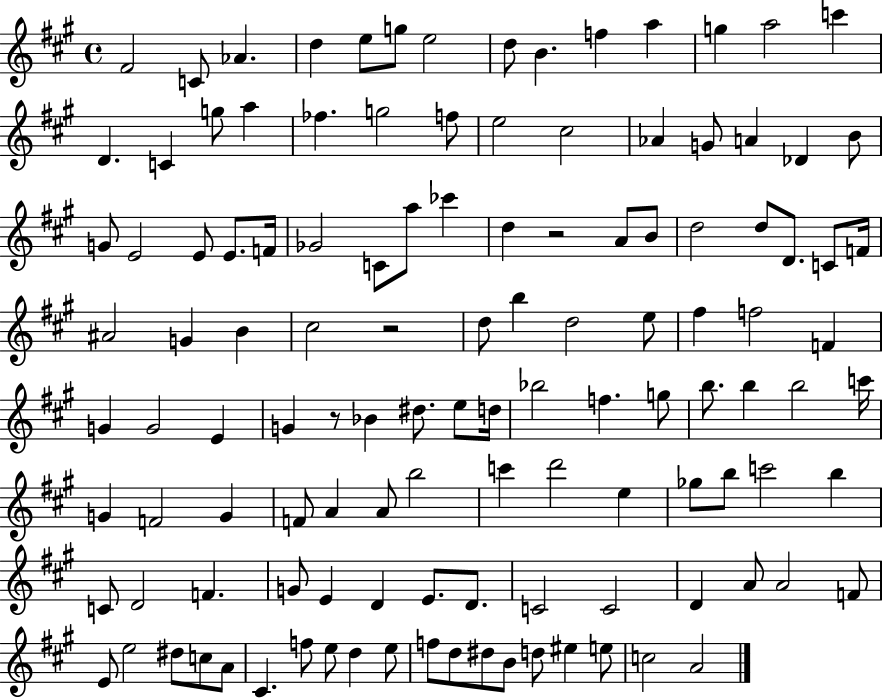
F#4/h C4/e Ab4/q. D5/q E5/e G5/e E5/h D5/e B4/q. F5/q A5/q G5/q A5/h C6/q D4/q. C4/q G5/e A5/q Fb5/q. G5/h F5/e E5/h C#5/h Ab4/q G4/e A4/q Db4/q B4/e G4/e E4/h E4/e E4/e. F4/s Gb4/h C4/e A5/e Cb6/q D5/q R/h A4/e B4/e D5/h D5/e D4/e. C4/e F4/s A#4/h G4/q B4/q C#5/h R/h D5/e B5/q D5/h E5/e F#5/q F5/h F4/q G4/q G4/h E4/q G4/q R/e Bb4/q D#5/e. E5/e D5/s Bb5/h F5/q. G5/e B5/e. B5/q B5/h C6/s G4/q F4/h G4/q F4/e A4/q A4/e B5/h C6/q D6/h E5/q Gb5/e B5/e C6/h B5/q C4/e D4/h F4/q. G4/e E4/q D4/q E4/e. D4/e. C4/h C4/h D4/q A4/e A4/h F4/e E4/e E5/h D#5/e C5/e A4/e C#4/q. F5/e E5/e D5/q E5/e F5/e D5/e D#5/e B4/e D5/e E#5/q E5/e C5/h A4/h